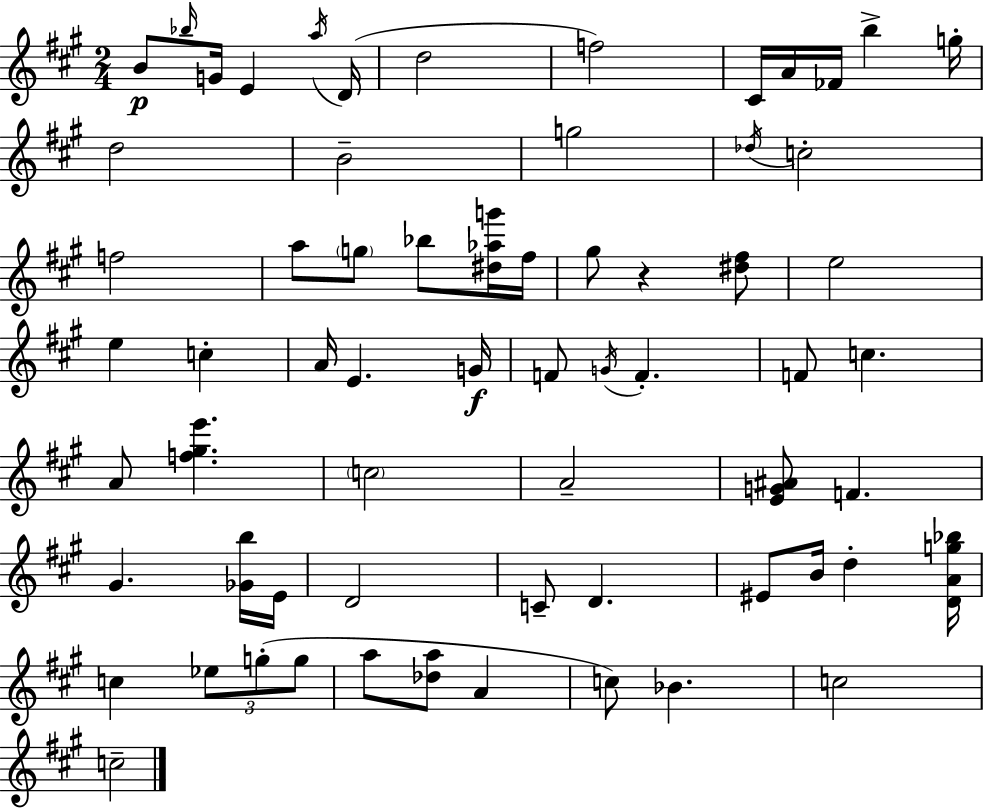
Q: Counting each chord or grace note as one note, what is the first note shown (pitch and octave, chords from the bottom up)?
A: B4